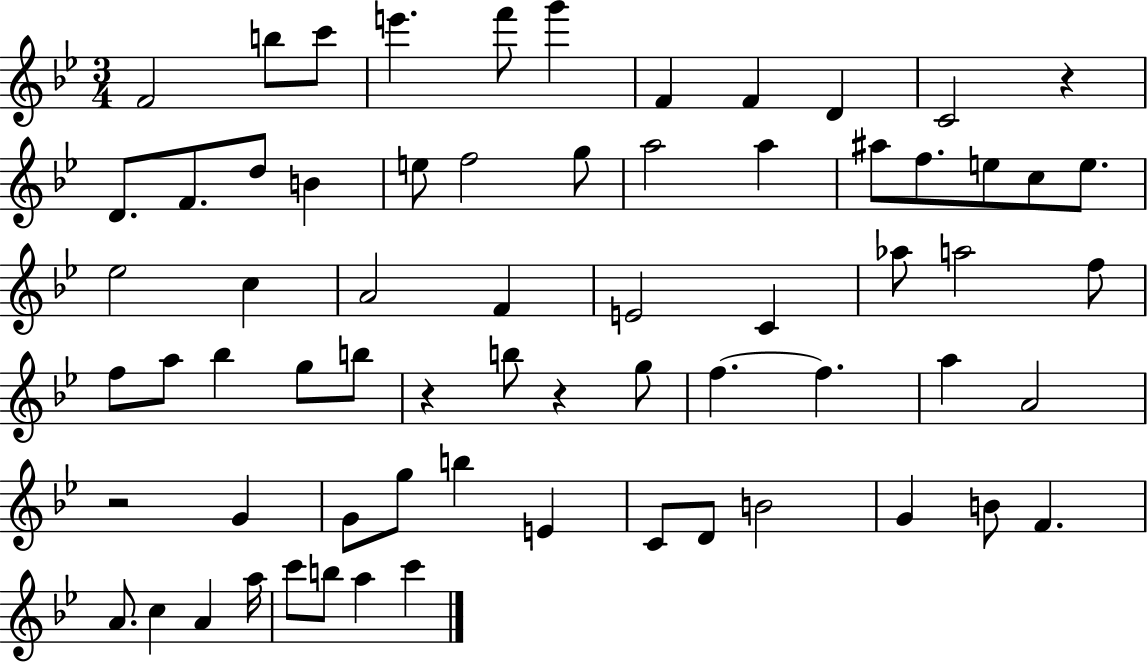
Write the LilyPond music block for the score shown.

{
  \clef treble
  \numericTimeSignature
  \time 3/4
  \key bes \major
  f'2 b''8 c'''8 | e'''4. f'''8 g'''4 | f'4 f'4 d'4 | c'2 r4 | \break d'8. f'8. d''8 b'4 | e''8 f''2 g''8 | a''2 a''4 | ais''8 f''8. e''8 c''8 e''8. | \break ees''2 c''4 | a'2 f'4 | e'2 c'4 | aes''8 a''2 f''8 | \break f''8 a''8 bes''4 g''8 b''8 | r4 b''8 r4 g''8 | f''4.~ f''4. | a''4 a'2 | \break r2 g'4 | g'8 g''8 b''4 e'4 | c'8 d'8 b'2 | g'4 b'8 f'4. | \break a'8. c''4 a'4 a''16 | c'''8 b''8 a''4 c'''4 | \bar "|."
}